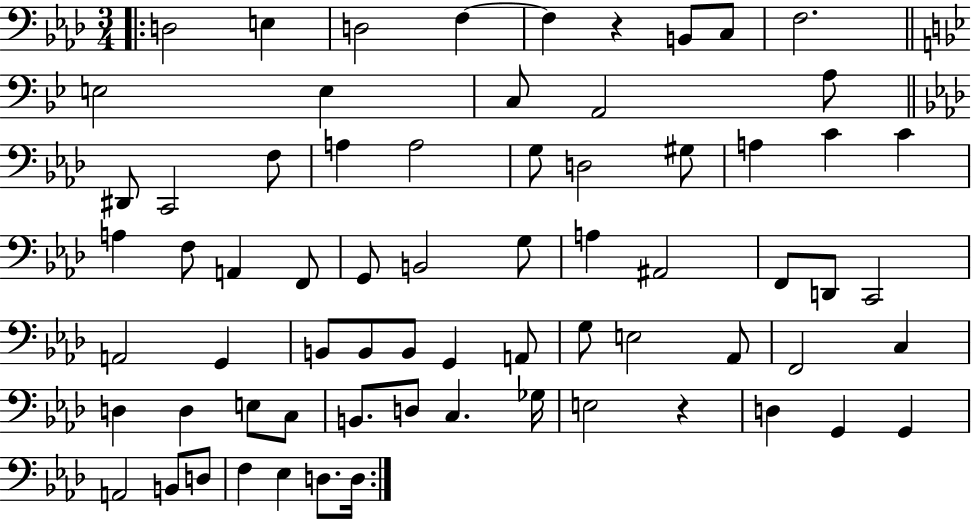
D3/h E3/q D3/h F3/q F3/q R/q B2/e C3/e F3/h. E3/h E3/q C3/e A2/h A3/e D#2/e C2/h F3/e A3/q A3/h G3/e D3/h G#3/e A3/q C4/q C4/q A3/q F3/e A2/q F2/e G2/e B2/h G3/e A3/q A#2/h F2/e D2/e C2/h A2/h G2/q B2/e B2/e B2/e G2/q A2/e G3/e E3/h Ab2/e F2/h C3/q D3/q D3/q E3/e C3/e B2/e. D3/e C3/q. Gb3/s E3/h R/q D3/q G2/q G2/q A2/h B2/e D3/e F3/q Eb3/q D3/e. D3/s